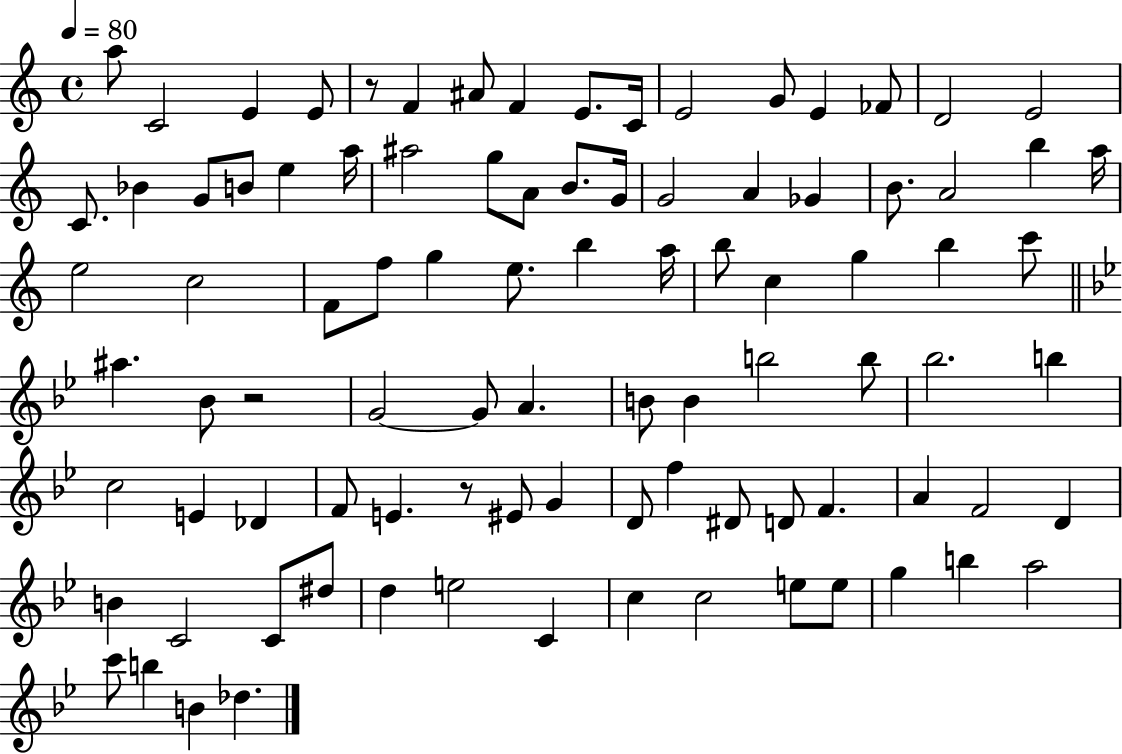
A5/e C4/h E4/q E4/e R/e F4/q A#4/e F4/q E4/e. C4/s E4/h G4/e E4/q Fb4/e D4/h E4/h C4/e. Bb4/q G4/e B4/e E5/q A5/s A#5/h G5/e A4/e B4/e. G4/s G4/h A4/q Gb4/q B4/e. A4/h B5/q A5/s E5/h C5/h F4/e F5/e G5/q E5/e. B5/q A5/s B5/e C5/q G5/q B5/q C6/e A#5/q. Bb4/e R/h G4/h G4/e A4/q. B4/e B4/q B5/h B5/e Bb5/h. B5/q C5/h E4/q Db4/q F4/e E4/q. R/e E#4/e G4/q D4/e F5/q D#4/e D4/e F4/q. A4/q F4/h D4/q B4/q C4/h C4/e D#5/e D5/q E5/h C4/q C5/q C5/h E5/e E5/e G5/q B5/q A5/h C6/e B5/q B4/q Db5/q.